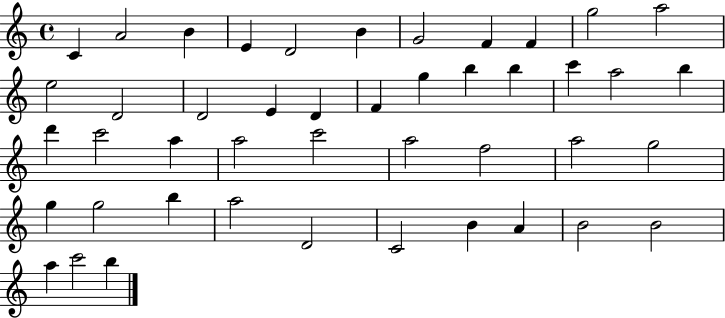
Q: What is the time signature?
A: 4/4